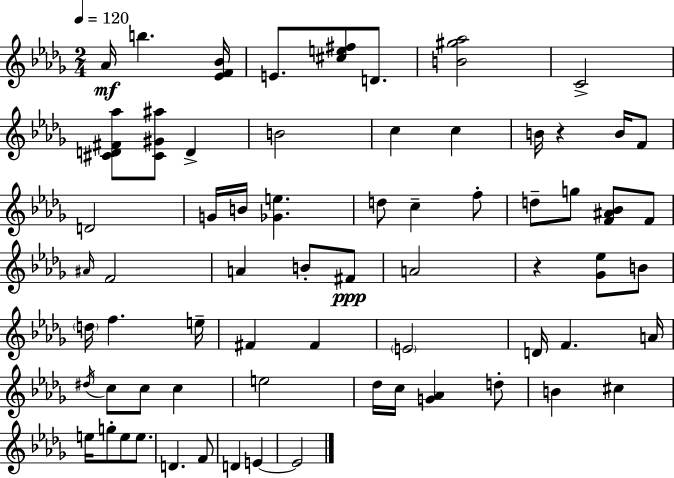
X:1
T:
M:2/4
L:1/8
Q:1/4=120
K:Bbm
!mf!A/2 =b3 [EF_B]/2 | =E3/2 [^c=e^f] =D3/2 | [=B^ga]4 | !accent!C4 |
[^C=D^Fa] [^C^G^a] !accent!=D2 | =B4 | c2 c2 | =B/2 z2 =B/2 F |
=D4 | =G/2 =B/2 [_G=e]3 | =d !tenuto!c2 .f | !tenuto!=d =g [F^AB] F |
{^A/2} F4 | =A2 .=B !ppp!^F | =A4 | z2 [Ge] =B |
=d/2 f3 !tenuto!=e/2 | ^F2 ^F2 | =E4 | =D/2 F3 =A/2 |
{/^d/2} c c c2 | =e4 | d/2 c/2 [=GA]2 .=d | =B2 ^c2 |
=e/2 .=g =e =e3/2 | =D3 F | =D2 =E2- | =E4 |]